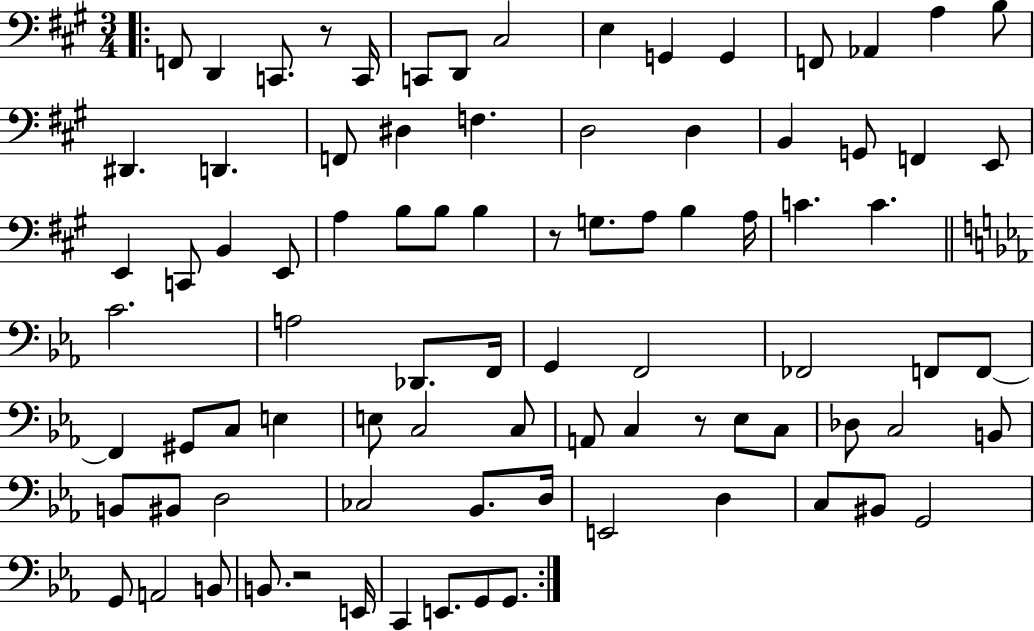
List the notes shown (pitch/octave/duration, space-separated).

F2/e D2/q C2/e. R/e C2/s C2/e D2/e C#3/h E3/q G2/q G2/q F2/e Ab2/q A3/q B3/e D#2/q. D2/q. F2/e D#3/q F3/q. D3/h D3/q B2/q G2/e F2/q E2/e E2/q C2/e B2/q E2/e A3/q B3/e B3/e B3/q R/e G3/e. A3/e B3/q A3/s C4/q. C4/q. C4/h. A3/h Db2/e. F2/s G2/q F2/h Fb2/h F2/e F2/e F2/q G#2/e C3/e E3/q E3/e C3/h C3/e A2/e C3/q R/e Eb3/e C3/e Db3/e C3/h B2/e B2/e B#2/e D3/h Cb3/h Bb2/e. D3/s E2/h D3/q C3/e B#2/e G2/h G2/e A2/h B2/e B2/e. R/h E2/s C2/q E2/e. G2/e G2/e.